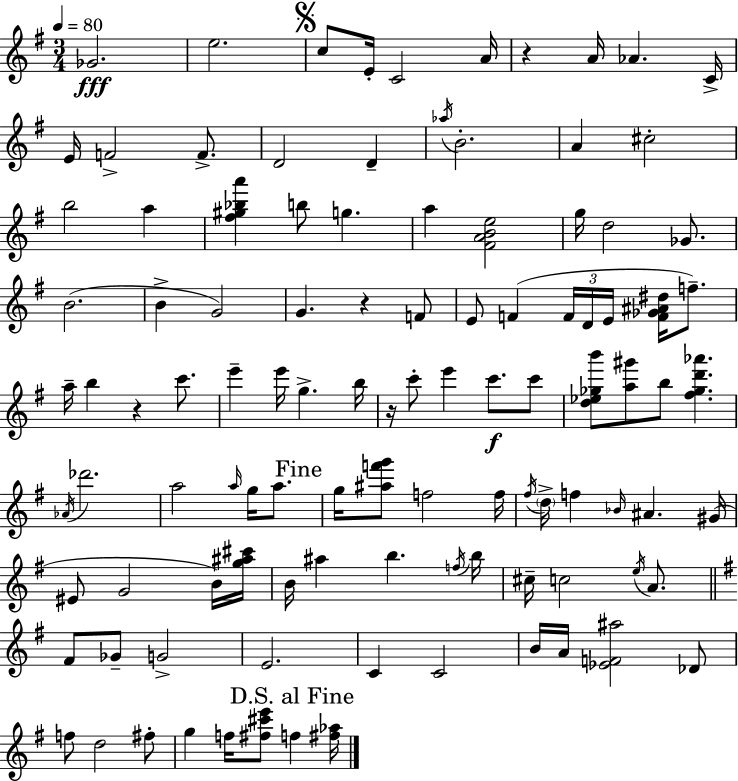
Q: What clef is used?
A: treble